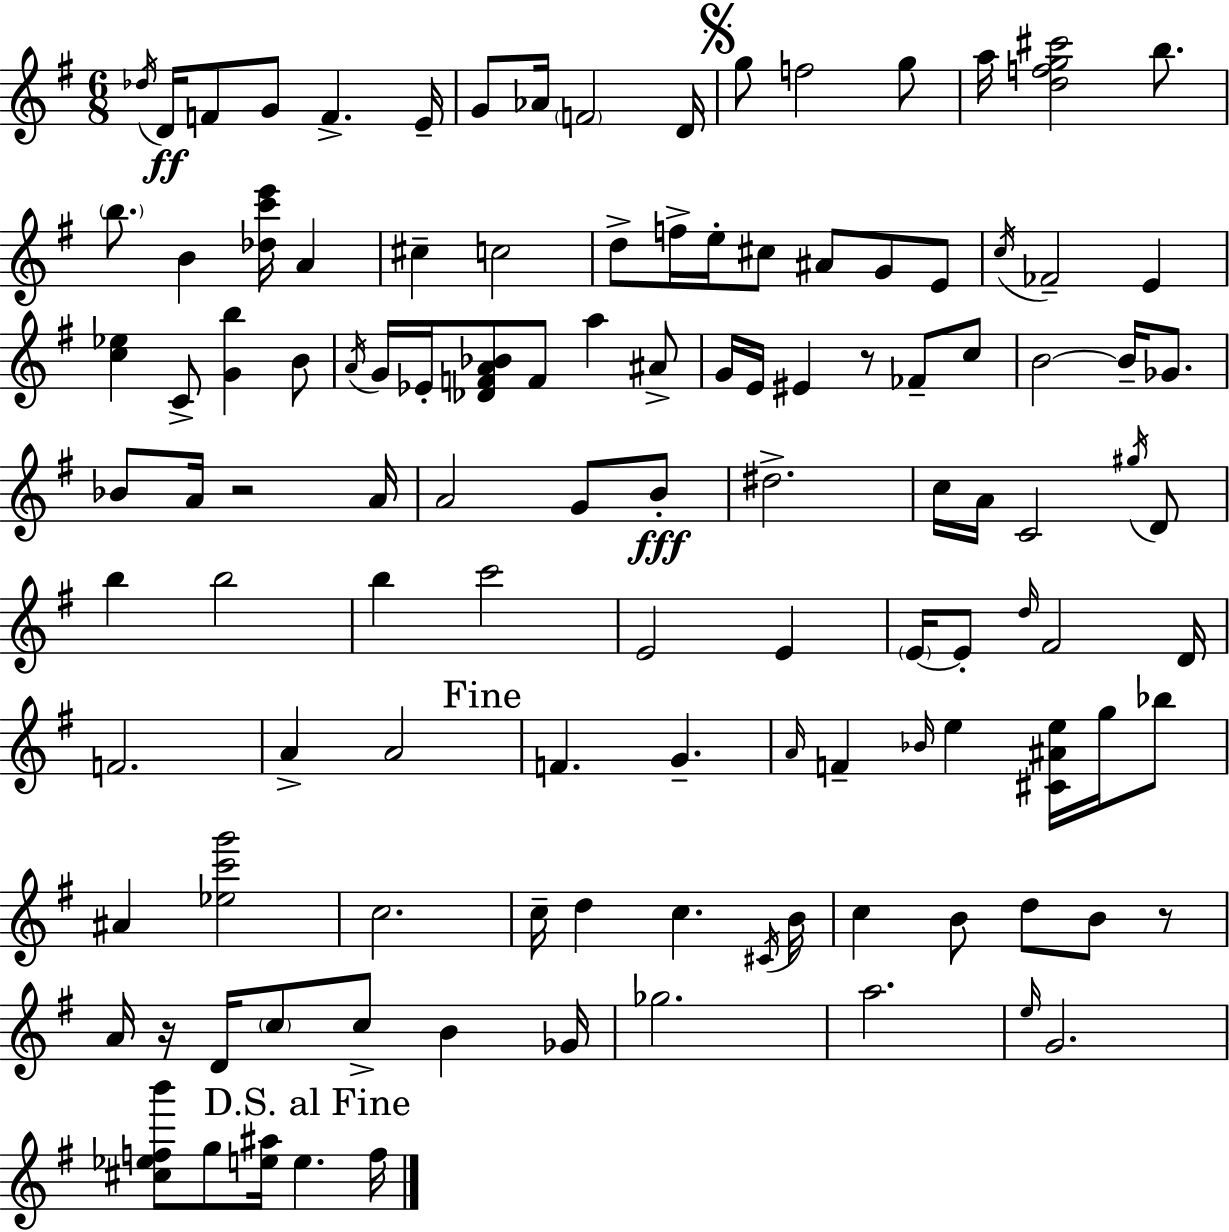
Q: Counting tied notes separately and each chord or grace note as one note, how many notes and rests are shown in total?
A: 117